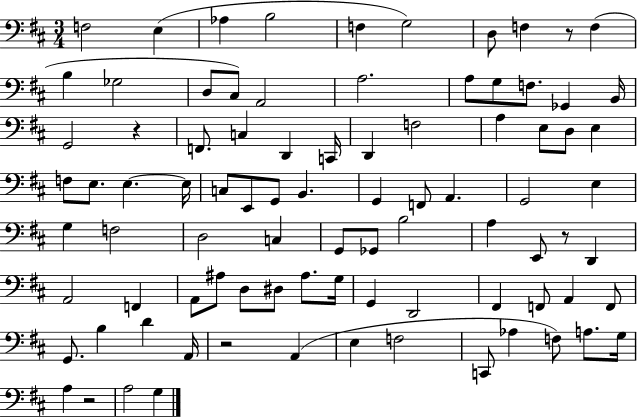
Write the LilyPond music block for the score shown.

{
  \clef bass
  \numericTimeSignature
  \time 3/4
  \key d \major
  f2 e4( | aes4 b2 | f4 g2) | d8 f4 r8 f4( | \break b4 ges2 | d8 cis8) a,2 | a2. | a8 g8 f8. ges,4 b,16 | \break g,2 r4 | f,8. c4 d,4 c,16 | d,4 f2 | a4 e8 d8 e4 | \break f8 e8. e4.~ e16 | c8 e,8 g,8 b,4. | g,4 f,8 a,4. | g,2 e4 | \break g4 f2 | d2 c4 | g,8 ges,8 b2 | a4 e,8 r8 d,4 | \break a,2 f,4 | a,8 ais8 d8 dis8 ais8. g16 | g,4 d,2 | fis,4 f,8 a,4 f,8 | \break g,8. b4 d'4 a,16 | r2 a,4( | e4 f2 | c,8 aes4 f8) a8. g16 | \break a4 r2 | a2 g4 | \bar "|."
}